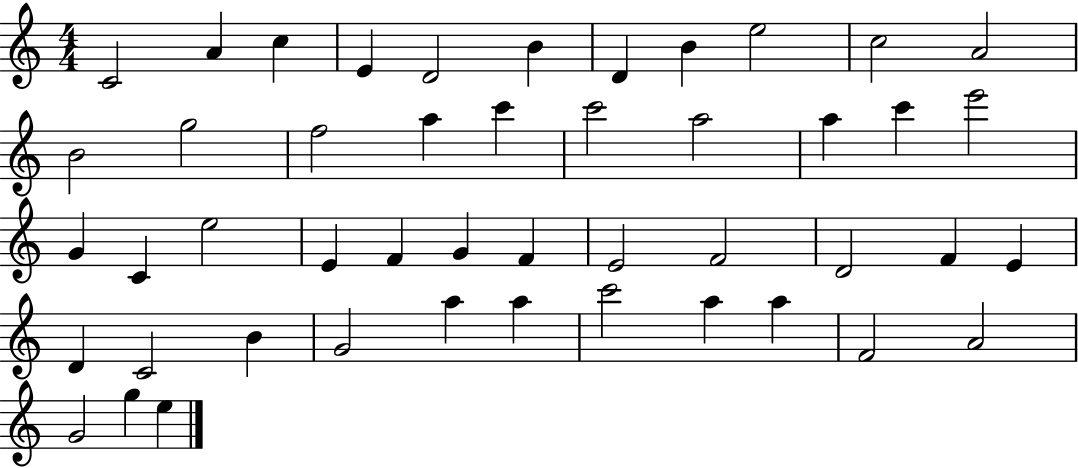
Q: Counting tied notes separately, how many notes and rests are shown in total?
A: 47